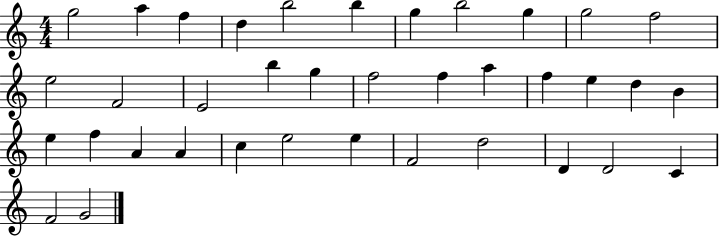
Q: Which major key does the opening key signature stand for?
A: C major